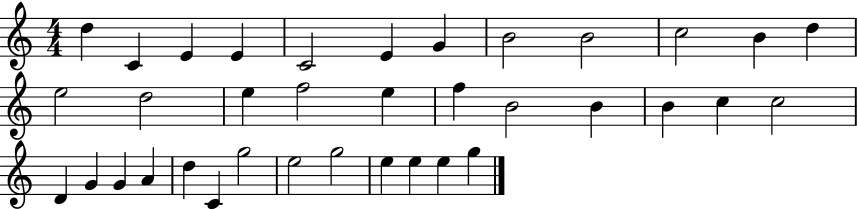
{
  \clef treble
  \numericTimeSignature
  \time 4/4
  \key c \major
  d''4 c'4 e'4 e'4 | c'2 e'4 g'4 | b'2 b'2 | c''2 b'4 d''4 | \break e''2 d''2 | e''4 f''2 e''4 | f''4 b'2 b'4 | b'4 c''4 c''2 | \break d'4 g'4 g'4 a'4 | d''4 c'4 g''2 | e''2 g''2 | e''4 e''4 e''4 g''4 | \break \bar "|."
}